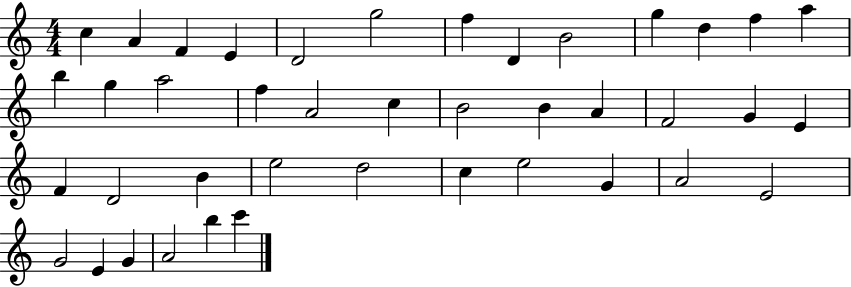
X:1
T:
M:4/4
L:1/8
K:C
c2 A2 F2 E2 | D4 g4 | f2 D2 B4 | g2 d2 f2 a2 |
b2 g2 a4 | f2 A4 c2 | B4 B2 A2 | F4 G2 E2 |
F2 D4 B2 | e4 d4 | c2 e4 G2 | A4 E4 |
G4 E2 G2 | A4 b2 c'2 |]